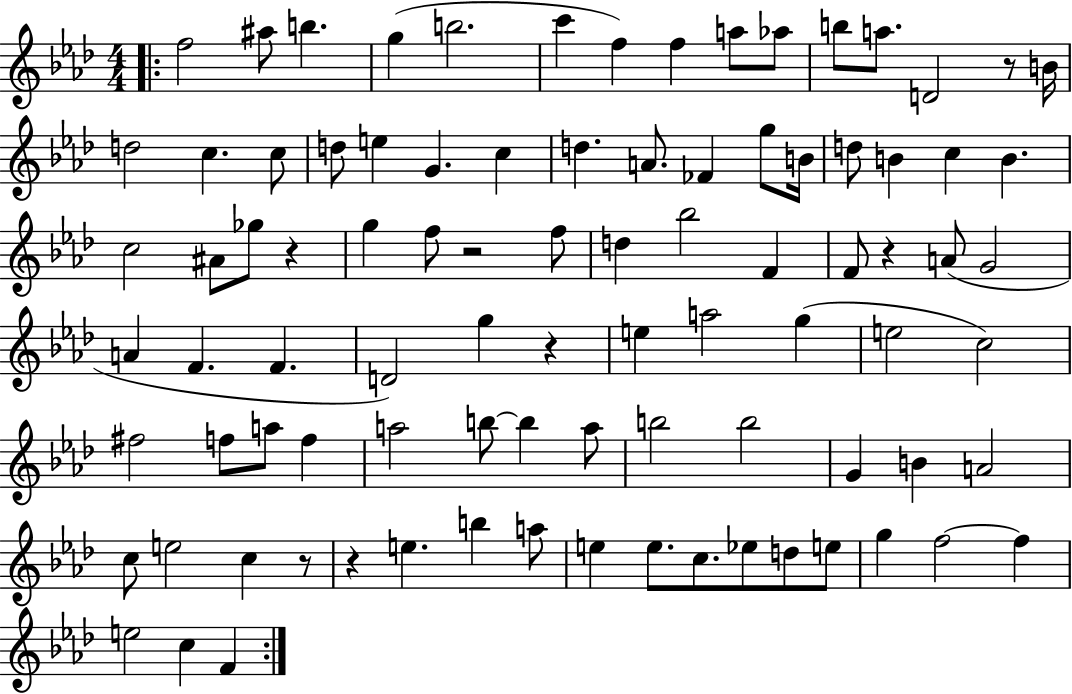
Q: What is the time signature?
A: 4/4